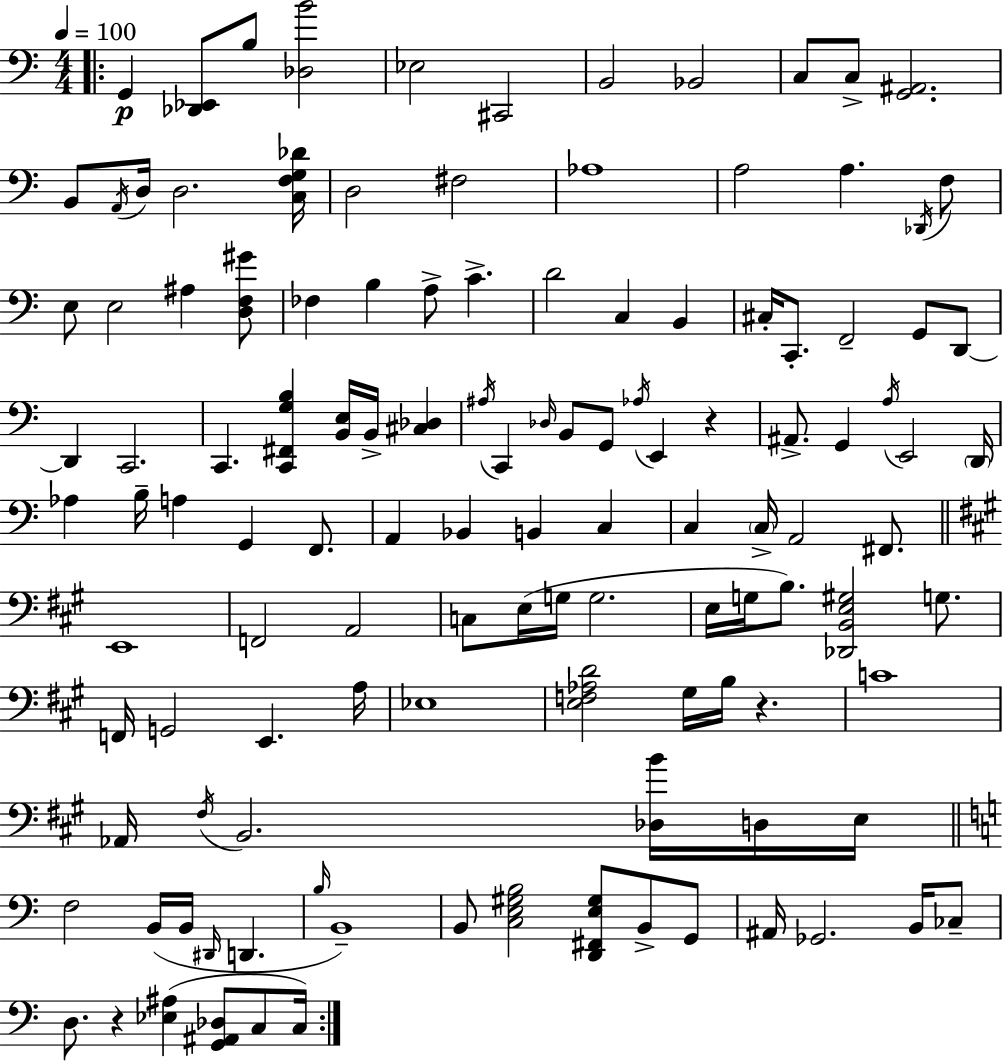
X:1
T:
M:4/4
L:1/8
Q:1/4=100
K:C clef=bass
|: !p!G,,2 [_D,,_E,,] B, [_D,B]4 | _E,4 ^C,,4 | B,,4 _B,,4 | C, !accent!C, [G,,^A,,]6 |
B,, {/A,,/2} D,/2 D,6 [C,F,G,_D]/2 | D,4 ^F,4 | _A,8 | A,4 A,3 {/_D,,/2} F, |
E, E,4 ^A,2 [D,F,^G] | _F,2 B,2 !accent!A, !accent!C3 | D4 C,2 B,,2 | .^C,/2 .=C,,3/2 !tenuto!F,,4 G,, D,,- |
D,,2 C,,6 | C,,3 [C,,^F,,G,B,]2 [B,,E,]/2 !accent!B,,/2 [^C,_D,]2 | {/^A,/2} C,,2 {_D,/2} B,, G,, {/_A,/2} E,,2 z2 | !accent!^A,,3/2 G,,2 {/=A,/2} E,,4 D,,/2 |
_A,2 !tenuto!B,/2 =A,2 G,,2 F,,3/2 | A,,2 _B,,2 =B,,2 C,2 | C,2 !accent!C,/2 A,,4 ^F,,3/2 ||
K:A clef=bass
E,,8 | =F,,4 A,,4 | =C, (E,/2 =G,/2 =G,6 | E,/2 =G,/2 B,3/2) [_D,,B,,E,^G,]4 =G,3/2 |
=F,,/2 =G,,4 E,,3 A,/2 | _E,8 | [E,=F,_A,D]4 G,/2 B,/2 z3 | =C8 |
_A,,/2 {/F,/2} B,,6 [_D,B]/2 =D,/2 E,/2 ||
K:Am clef=bass
F,4 (B,,/2 B,,/2 {^D,,/2} =D,,3 | {B,/2} !tenuto!B,,8) | B,, [C,E,^G,B,]4 [D,,^F,,E,^G,] !accent!B,, =G,, | ^A,,/2 _G,,6 B,,/2 !tenuto!_C, |
D,3/2 z2 ([_E,^A,]2 [G,,^A,,_D,] C, C,/2) :|